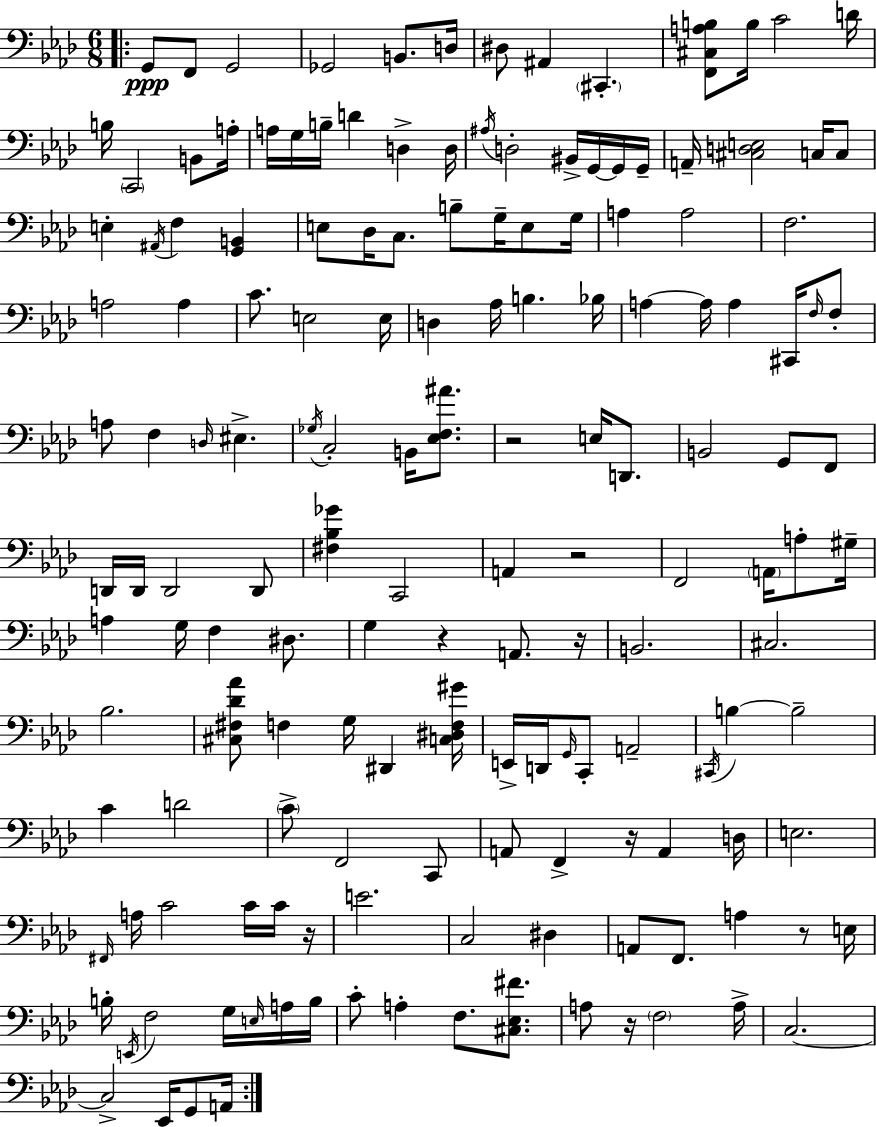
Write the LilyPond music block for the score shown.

{
  \clef bass
  \numericTimeSignature
  \time 6/8
  \key f \minor
  \repeat volta 2 { \bar ".|:" g,8\ppp f,8 g,2 | ges,2 b,8. d16 | dis8 ais,4 \parenthesize cis,4.-. | <f, cis a b>8 b16 c'2 d'16 | \break b16 \parenthesize c,2 b,8 a16-. | a16 g16 b16-- d'4 d4-> d16 | \acciaccatura { ais16 } d2-. bis,16-> g,16~ g,16 g,16-- | a,16-- <cis d e>2 c16 c8 | \break e4-. \acciaccatura { ais,16 } f4 <g, b,>4 | e8 des16 c8. b8-- g16-- e8 g16 | a4 a2 | f2. | \break a2 a4 | c'8. e2 e16 | d4 aes16 b4. bes16 | a4~ a16 a4 cis,16 \grace { f16 } f8-. | \break a8 f4 \grace { d16 } eis4.-> | \acciaccatura { ges16 } c2-. b,16 <ees f ais'>8. | r2 e16 d,8. | b,2 g,8 f,8 | \break d,16 d,16 d,2 d,8 | <fis bes ges'>4 c,2 | a,4 r2 | f,2 \parenthesize a,16 a8-. gis16-- | \break a4 g16 f4 dis8. | g4 r4 a,8. r16 | b,2. | cis2. | \break bes2. | <cis fis des' aes'>8 f4 g16 dis,4 <c dis f gis'>16 | e,16-> d,16 \grace { g,16 } c,8-. a,2-- | \acciaccatura { cis,16 } b4~ b2-- | \break c'4 d'2 | \parenthesize c'8-> f,2 c,8 | a,8 f,4-> r16 a,4 d16 | e2. | \break \grace { fis,16 } a16 c'2 c'16 c'16 r16 | e'2. | c2 dis4 | a,8 f,8. a4 r8 e16 | \break b16-. \acciaccatura { e,16 } f2 g16 \grace { e16 } a16 b16 | c'8-. a4-. f8. <cis ees fis'>8. | a8 r16 \parenthesize f2 a16-> | c2.~ | \break c2-> ees,16 g,8 a,16 | }
}